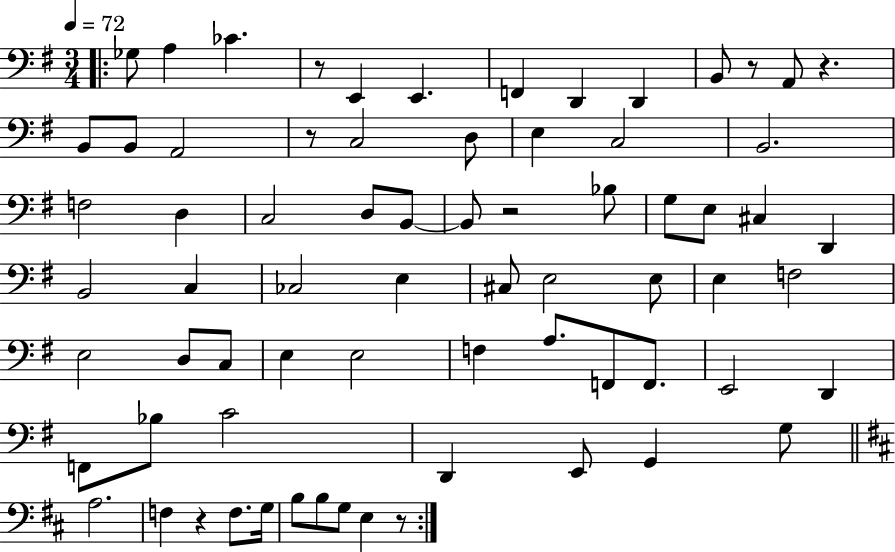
X:1
T:
M:3/4
L:1/8
Q:1/4=72
K:G clef=bass
|: _G, A,2 _C3 | z E,,2 E,,3 | =F,,2 D,,2 D,,2 | B,, z A,, z3 |
B,, B,, A,,4 | z C,4 D, | E,2 C,4 | B,,6 |
=F,4 D,2 | C,4 D, B,,- | B,, z4 _B, | G, E, ^C,2 D,,2 |
B,,4 C,2 | _C,4 E,2 | ^C, E,4 E, | E,2 =F,4 |
E,4 D, C, | E,2 E,4 | =F,2 A,3/2 =F,, =F,,3/2 | E,,4 D,,2 |
=F,, _B, C4 | D,,2 E,, G,,2 G, ||
K:D clef=bass
A,6 | =F,2 z2 =F,3/2 G,/2 | B, B, G, E,2 z :|